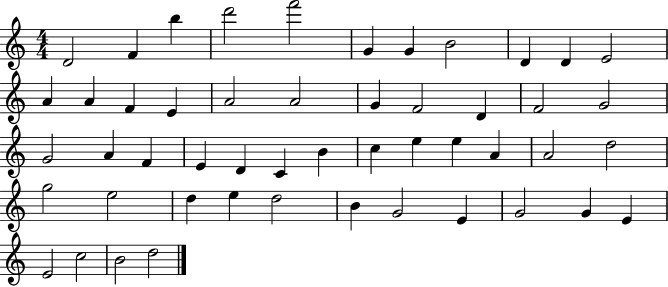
D4/h F4/q B5/q D6/h F6/h G4/q G4/q B4/h D4/q D4/q E4/h A4/q A4/q F4/q E4/q A4/h A4/h G4/q F4/h D4/q F4/h G4/h G4/h A4/q F4/q E4/q D4/q C4/q B4/q C5/q E5/q E5/q A4/q A4/h D5/h G5/h E5/h D5/q E5/q D5/h B4/q G4/h E4/q G4/h G4/q E4/q E4/h C5/h B4/h D5/h